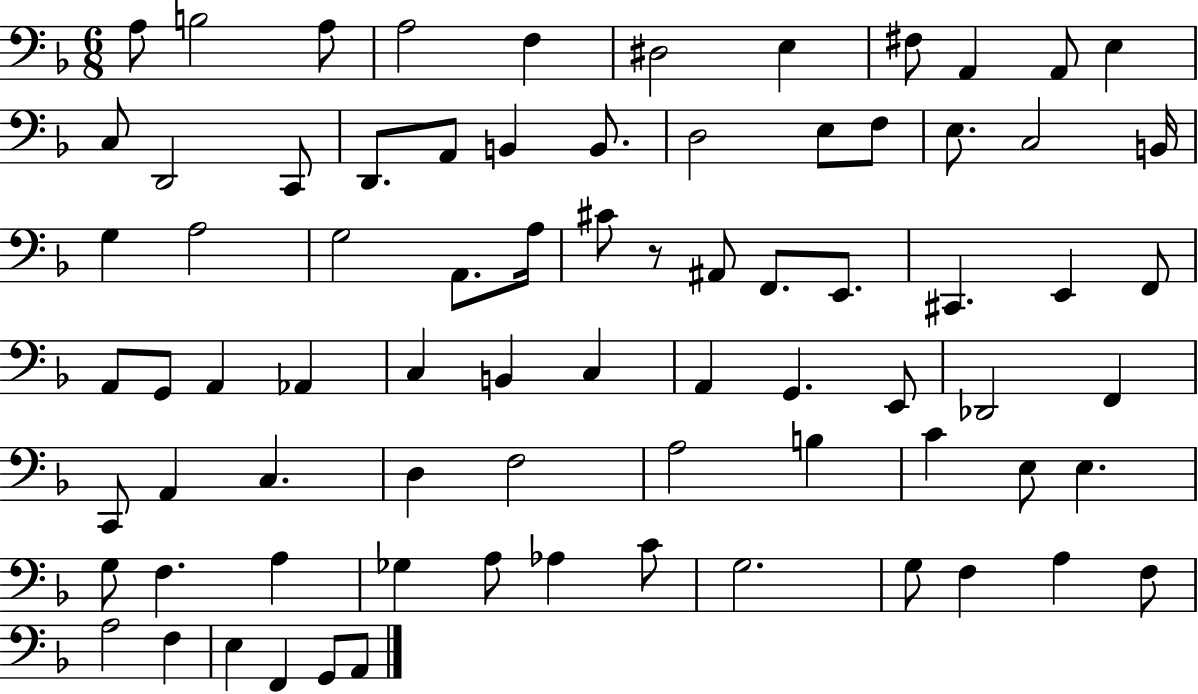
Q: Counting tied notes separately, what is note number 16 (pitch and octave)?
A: A2